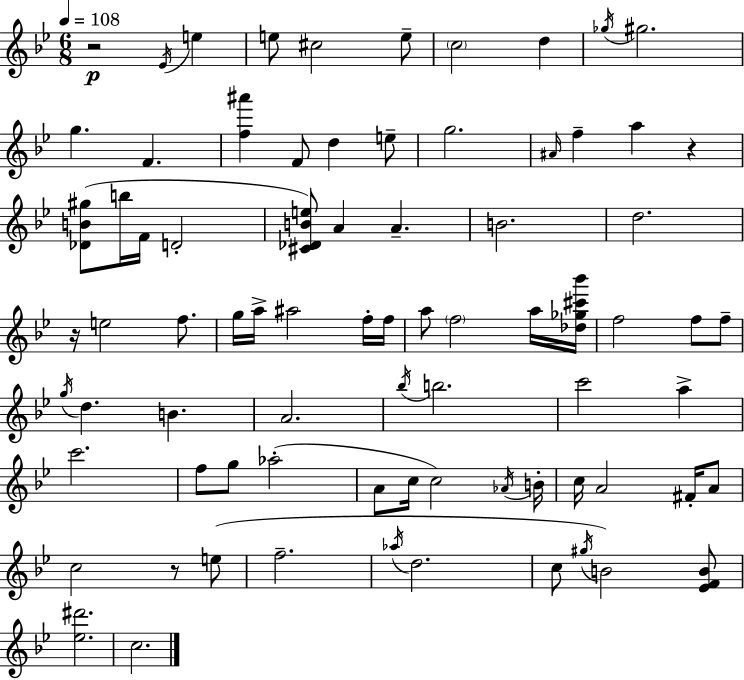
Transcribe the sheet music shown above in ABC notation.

X:1
T:
M:6/8
L:1/8
Q:1/4=108
K:Bb
!p!z4 {/E/2} =e2 | =e ^c4 !tenuto!=e | c4 d2 | {/_g/2} ^g6 |
g3 F3 | [f^a']2 F d2 !tenuto!=e | g6 | {^A/2} !tenuto!f2 =a2 z2 |
([_D=B^g] =b/2 F/2 .=D4 | [^C_D=B=e]) A2 !tenuto!A3 | =B6 | d6 |
z/2 =e4 f3/2 | g/2 !accent!a/2 ^a4 .f/2 f/2 | a f4 a/2 [_d_g^c'b']/2 | f4 f !tenuto!f |
{/g/2} d3 =B3 | A6 | {/b/2} =b6 | c'4 !accent!a2 |
c'6 | f g (._a4 | A c/2 c4) {/_A/2} .=B/2 | c/2 A4 .^F/2 A |
c4 z (=e | !tenuto!f6 | {/_a/2} d6 | c {/^g/2} =B4) [EF=B] |
[e^d']6 | c6 |]